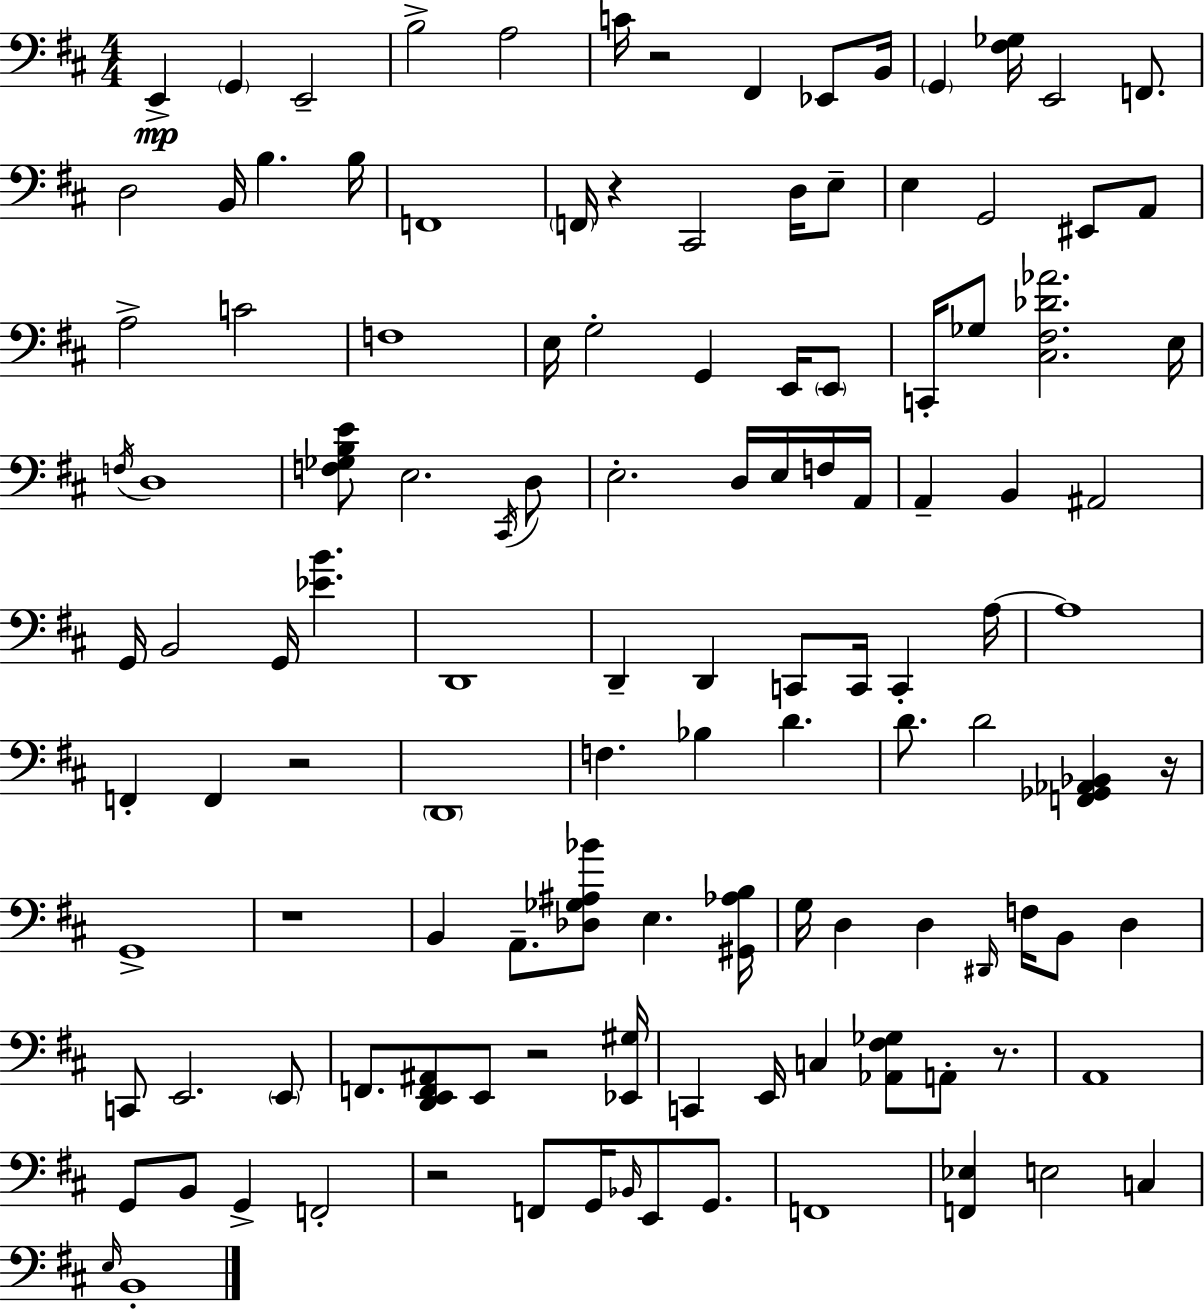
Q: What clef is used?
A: bass